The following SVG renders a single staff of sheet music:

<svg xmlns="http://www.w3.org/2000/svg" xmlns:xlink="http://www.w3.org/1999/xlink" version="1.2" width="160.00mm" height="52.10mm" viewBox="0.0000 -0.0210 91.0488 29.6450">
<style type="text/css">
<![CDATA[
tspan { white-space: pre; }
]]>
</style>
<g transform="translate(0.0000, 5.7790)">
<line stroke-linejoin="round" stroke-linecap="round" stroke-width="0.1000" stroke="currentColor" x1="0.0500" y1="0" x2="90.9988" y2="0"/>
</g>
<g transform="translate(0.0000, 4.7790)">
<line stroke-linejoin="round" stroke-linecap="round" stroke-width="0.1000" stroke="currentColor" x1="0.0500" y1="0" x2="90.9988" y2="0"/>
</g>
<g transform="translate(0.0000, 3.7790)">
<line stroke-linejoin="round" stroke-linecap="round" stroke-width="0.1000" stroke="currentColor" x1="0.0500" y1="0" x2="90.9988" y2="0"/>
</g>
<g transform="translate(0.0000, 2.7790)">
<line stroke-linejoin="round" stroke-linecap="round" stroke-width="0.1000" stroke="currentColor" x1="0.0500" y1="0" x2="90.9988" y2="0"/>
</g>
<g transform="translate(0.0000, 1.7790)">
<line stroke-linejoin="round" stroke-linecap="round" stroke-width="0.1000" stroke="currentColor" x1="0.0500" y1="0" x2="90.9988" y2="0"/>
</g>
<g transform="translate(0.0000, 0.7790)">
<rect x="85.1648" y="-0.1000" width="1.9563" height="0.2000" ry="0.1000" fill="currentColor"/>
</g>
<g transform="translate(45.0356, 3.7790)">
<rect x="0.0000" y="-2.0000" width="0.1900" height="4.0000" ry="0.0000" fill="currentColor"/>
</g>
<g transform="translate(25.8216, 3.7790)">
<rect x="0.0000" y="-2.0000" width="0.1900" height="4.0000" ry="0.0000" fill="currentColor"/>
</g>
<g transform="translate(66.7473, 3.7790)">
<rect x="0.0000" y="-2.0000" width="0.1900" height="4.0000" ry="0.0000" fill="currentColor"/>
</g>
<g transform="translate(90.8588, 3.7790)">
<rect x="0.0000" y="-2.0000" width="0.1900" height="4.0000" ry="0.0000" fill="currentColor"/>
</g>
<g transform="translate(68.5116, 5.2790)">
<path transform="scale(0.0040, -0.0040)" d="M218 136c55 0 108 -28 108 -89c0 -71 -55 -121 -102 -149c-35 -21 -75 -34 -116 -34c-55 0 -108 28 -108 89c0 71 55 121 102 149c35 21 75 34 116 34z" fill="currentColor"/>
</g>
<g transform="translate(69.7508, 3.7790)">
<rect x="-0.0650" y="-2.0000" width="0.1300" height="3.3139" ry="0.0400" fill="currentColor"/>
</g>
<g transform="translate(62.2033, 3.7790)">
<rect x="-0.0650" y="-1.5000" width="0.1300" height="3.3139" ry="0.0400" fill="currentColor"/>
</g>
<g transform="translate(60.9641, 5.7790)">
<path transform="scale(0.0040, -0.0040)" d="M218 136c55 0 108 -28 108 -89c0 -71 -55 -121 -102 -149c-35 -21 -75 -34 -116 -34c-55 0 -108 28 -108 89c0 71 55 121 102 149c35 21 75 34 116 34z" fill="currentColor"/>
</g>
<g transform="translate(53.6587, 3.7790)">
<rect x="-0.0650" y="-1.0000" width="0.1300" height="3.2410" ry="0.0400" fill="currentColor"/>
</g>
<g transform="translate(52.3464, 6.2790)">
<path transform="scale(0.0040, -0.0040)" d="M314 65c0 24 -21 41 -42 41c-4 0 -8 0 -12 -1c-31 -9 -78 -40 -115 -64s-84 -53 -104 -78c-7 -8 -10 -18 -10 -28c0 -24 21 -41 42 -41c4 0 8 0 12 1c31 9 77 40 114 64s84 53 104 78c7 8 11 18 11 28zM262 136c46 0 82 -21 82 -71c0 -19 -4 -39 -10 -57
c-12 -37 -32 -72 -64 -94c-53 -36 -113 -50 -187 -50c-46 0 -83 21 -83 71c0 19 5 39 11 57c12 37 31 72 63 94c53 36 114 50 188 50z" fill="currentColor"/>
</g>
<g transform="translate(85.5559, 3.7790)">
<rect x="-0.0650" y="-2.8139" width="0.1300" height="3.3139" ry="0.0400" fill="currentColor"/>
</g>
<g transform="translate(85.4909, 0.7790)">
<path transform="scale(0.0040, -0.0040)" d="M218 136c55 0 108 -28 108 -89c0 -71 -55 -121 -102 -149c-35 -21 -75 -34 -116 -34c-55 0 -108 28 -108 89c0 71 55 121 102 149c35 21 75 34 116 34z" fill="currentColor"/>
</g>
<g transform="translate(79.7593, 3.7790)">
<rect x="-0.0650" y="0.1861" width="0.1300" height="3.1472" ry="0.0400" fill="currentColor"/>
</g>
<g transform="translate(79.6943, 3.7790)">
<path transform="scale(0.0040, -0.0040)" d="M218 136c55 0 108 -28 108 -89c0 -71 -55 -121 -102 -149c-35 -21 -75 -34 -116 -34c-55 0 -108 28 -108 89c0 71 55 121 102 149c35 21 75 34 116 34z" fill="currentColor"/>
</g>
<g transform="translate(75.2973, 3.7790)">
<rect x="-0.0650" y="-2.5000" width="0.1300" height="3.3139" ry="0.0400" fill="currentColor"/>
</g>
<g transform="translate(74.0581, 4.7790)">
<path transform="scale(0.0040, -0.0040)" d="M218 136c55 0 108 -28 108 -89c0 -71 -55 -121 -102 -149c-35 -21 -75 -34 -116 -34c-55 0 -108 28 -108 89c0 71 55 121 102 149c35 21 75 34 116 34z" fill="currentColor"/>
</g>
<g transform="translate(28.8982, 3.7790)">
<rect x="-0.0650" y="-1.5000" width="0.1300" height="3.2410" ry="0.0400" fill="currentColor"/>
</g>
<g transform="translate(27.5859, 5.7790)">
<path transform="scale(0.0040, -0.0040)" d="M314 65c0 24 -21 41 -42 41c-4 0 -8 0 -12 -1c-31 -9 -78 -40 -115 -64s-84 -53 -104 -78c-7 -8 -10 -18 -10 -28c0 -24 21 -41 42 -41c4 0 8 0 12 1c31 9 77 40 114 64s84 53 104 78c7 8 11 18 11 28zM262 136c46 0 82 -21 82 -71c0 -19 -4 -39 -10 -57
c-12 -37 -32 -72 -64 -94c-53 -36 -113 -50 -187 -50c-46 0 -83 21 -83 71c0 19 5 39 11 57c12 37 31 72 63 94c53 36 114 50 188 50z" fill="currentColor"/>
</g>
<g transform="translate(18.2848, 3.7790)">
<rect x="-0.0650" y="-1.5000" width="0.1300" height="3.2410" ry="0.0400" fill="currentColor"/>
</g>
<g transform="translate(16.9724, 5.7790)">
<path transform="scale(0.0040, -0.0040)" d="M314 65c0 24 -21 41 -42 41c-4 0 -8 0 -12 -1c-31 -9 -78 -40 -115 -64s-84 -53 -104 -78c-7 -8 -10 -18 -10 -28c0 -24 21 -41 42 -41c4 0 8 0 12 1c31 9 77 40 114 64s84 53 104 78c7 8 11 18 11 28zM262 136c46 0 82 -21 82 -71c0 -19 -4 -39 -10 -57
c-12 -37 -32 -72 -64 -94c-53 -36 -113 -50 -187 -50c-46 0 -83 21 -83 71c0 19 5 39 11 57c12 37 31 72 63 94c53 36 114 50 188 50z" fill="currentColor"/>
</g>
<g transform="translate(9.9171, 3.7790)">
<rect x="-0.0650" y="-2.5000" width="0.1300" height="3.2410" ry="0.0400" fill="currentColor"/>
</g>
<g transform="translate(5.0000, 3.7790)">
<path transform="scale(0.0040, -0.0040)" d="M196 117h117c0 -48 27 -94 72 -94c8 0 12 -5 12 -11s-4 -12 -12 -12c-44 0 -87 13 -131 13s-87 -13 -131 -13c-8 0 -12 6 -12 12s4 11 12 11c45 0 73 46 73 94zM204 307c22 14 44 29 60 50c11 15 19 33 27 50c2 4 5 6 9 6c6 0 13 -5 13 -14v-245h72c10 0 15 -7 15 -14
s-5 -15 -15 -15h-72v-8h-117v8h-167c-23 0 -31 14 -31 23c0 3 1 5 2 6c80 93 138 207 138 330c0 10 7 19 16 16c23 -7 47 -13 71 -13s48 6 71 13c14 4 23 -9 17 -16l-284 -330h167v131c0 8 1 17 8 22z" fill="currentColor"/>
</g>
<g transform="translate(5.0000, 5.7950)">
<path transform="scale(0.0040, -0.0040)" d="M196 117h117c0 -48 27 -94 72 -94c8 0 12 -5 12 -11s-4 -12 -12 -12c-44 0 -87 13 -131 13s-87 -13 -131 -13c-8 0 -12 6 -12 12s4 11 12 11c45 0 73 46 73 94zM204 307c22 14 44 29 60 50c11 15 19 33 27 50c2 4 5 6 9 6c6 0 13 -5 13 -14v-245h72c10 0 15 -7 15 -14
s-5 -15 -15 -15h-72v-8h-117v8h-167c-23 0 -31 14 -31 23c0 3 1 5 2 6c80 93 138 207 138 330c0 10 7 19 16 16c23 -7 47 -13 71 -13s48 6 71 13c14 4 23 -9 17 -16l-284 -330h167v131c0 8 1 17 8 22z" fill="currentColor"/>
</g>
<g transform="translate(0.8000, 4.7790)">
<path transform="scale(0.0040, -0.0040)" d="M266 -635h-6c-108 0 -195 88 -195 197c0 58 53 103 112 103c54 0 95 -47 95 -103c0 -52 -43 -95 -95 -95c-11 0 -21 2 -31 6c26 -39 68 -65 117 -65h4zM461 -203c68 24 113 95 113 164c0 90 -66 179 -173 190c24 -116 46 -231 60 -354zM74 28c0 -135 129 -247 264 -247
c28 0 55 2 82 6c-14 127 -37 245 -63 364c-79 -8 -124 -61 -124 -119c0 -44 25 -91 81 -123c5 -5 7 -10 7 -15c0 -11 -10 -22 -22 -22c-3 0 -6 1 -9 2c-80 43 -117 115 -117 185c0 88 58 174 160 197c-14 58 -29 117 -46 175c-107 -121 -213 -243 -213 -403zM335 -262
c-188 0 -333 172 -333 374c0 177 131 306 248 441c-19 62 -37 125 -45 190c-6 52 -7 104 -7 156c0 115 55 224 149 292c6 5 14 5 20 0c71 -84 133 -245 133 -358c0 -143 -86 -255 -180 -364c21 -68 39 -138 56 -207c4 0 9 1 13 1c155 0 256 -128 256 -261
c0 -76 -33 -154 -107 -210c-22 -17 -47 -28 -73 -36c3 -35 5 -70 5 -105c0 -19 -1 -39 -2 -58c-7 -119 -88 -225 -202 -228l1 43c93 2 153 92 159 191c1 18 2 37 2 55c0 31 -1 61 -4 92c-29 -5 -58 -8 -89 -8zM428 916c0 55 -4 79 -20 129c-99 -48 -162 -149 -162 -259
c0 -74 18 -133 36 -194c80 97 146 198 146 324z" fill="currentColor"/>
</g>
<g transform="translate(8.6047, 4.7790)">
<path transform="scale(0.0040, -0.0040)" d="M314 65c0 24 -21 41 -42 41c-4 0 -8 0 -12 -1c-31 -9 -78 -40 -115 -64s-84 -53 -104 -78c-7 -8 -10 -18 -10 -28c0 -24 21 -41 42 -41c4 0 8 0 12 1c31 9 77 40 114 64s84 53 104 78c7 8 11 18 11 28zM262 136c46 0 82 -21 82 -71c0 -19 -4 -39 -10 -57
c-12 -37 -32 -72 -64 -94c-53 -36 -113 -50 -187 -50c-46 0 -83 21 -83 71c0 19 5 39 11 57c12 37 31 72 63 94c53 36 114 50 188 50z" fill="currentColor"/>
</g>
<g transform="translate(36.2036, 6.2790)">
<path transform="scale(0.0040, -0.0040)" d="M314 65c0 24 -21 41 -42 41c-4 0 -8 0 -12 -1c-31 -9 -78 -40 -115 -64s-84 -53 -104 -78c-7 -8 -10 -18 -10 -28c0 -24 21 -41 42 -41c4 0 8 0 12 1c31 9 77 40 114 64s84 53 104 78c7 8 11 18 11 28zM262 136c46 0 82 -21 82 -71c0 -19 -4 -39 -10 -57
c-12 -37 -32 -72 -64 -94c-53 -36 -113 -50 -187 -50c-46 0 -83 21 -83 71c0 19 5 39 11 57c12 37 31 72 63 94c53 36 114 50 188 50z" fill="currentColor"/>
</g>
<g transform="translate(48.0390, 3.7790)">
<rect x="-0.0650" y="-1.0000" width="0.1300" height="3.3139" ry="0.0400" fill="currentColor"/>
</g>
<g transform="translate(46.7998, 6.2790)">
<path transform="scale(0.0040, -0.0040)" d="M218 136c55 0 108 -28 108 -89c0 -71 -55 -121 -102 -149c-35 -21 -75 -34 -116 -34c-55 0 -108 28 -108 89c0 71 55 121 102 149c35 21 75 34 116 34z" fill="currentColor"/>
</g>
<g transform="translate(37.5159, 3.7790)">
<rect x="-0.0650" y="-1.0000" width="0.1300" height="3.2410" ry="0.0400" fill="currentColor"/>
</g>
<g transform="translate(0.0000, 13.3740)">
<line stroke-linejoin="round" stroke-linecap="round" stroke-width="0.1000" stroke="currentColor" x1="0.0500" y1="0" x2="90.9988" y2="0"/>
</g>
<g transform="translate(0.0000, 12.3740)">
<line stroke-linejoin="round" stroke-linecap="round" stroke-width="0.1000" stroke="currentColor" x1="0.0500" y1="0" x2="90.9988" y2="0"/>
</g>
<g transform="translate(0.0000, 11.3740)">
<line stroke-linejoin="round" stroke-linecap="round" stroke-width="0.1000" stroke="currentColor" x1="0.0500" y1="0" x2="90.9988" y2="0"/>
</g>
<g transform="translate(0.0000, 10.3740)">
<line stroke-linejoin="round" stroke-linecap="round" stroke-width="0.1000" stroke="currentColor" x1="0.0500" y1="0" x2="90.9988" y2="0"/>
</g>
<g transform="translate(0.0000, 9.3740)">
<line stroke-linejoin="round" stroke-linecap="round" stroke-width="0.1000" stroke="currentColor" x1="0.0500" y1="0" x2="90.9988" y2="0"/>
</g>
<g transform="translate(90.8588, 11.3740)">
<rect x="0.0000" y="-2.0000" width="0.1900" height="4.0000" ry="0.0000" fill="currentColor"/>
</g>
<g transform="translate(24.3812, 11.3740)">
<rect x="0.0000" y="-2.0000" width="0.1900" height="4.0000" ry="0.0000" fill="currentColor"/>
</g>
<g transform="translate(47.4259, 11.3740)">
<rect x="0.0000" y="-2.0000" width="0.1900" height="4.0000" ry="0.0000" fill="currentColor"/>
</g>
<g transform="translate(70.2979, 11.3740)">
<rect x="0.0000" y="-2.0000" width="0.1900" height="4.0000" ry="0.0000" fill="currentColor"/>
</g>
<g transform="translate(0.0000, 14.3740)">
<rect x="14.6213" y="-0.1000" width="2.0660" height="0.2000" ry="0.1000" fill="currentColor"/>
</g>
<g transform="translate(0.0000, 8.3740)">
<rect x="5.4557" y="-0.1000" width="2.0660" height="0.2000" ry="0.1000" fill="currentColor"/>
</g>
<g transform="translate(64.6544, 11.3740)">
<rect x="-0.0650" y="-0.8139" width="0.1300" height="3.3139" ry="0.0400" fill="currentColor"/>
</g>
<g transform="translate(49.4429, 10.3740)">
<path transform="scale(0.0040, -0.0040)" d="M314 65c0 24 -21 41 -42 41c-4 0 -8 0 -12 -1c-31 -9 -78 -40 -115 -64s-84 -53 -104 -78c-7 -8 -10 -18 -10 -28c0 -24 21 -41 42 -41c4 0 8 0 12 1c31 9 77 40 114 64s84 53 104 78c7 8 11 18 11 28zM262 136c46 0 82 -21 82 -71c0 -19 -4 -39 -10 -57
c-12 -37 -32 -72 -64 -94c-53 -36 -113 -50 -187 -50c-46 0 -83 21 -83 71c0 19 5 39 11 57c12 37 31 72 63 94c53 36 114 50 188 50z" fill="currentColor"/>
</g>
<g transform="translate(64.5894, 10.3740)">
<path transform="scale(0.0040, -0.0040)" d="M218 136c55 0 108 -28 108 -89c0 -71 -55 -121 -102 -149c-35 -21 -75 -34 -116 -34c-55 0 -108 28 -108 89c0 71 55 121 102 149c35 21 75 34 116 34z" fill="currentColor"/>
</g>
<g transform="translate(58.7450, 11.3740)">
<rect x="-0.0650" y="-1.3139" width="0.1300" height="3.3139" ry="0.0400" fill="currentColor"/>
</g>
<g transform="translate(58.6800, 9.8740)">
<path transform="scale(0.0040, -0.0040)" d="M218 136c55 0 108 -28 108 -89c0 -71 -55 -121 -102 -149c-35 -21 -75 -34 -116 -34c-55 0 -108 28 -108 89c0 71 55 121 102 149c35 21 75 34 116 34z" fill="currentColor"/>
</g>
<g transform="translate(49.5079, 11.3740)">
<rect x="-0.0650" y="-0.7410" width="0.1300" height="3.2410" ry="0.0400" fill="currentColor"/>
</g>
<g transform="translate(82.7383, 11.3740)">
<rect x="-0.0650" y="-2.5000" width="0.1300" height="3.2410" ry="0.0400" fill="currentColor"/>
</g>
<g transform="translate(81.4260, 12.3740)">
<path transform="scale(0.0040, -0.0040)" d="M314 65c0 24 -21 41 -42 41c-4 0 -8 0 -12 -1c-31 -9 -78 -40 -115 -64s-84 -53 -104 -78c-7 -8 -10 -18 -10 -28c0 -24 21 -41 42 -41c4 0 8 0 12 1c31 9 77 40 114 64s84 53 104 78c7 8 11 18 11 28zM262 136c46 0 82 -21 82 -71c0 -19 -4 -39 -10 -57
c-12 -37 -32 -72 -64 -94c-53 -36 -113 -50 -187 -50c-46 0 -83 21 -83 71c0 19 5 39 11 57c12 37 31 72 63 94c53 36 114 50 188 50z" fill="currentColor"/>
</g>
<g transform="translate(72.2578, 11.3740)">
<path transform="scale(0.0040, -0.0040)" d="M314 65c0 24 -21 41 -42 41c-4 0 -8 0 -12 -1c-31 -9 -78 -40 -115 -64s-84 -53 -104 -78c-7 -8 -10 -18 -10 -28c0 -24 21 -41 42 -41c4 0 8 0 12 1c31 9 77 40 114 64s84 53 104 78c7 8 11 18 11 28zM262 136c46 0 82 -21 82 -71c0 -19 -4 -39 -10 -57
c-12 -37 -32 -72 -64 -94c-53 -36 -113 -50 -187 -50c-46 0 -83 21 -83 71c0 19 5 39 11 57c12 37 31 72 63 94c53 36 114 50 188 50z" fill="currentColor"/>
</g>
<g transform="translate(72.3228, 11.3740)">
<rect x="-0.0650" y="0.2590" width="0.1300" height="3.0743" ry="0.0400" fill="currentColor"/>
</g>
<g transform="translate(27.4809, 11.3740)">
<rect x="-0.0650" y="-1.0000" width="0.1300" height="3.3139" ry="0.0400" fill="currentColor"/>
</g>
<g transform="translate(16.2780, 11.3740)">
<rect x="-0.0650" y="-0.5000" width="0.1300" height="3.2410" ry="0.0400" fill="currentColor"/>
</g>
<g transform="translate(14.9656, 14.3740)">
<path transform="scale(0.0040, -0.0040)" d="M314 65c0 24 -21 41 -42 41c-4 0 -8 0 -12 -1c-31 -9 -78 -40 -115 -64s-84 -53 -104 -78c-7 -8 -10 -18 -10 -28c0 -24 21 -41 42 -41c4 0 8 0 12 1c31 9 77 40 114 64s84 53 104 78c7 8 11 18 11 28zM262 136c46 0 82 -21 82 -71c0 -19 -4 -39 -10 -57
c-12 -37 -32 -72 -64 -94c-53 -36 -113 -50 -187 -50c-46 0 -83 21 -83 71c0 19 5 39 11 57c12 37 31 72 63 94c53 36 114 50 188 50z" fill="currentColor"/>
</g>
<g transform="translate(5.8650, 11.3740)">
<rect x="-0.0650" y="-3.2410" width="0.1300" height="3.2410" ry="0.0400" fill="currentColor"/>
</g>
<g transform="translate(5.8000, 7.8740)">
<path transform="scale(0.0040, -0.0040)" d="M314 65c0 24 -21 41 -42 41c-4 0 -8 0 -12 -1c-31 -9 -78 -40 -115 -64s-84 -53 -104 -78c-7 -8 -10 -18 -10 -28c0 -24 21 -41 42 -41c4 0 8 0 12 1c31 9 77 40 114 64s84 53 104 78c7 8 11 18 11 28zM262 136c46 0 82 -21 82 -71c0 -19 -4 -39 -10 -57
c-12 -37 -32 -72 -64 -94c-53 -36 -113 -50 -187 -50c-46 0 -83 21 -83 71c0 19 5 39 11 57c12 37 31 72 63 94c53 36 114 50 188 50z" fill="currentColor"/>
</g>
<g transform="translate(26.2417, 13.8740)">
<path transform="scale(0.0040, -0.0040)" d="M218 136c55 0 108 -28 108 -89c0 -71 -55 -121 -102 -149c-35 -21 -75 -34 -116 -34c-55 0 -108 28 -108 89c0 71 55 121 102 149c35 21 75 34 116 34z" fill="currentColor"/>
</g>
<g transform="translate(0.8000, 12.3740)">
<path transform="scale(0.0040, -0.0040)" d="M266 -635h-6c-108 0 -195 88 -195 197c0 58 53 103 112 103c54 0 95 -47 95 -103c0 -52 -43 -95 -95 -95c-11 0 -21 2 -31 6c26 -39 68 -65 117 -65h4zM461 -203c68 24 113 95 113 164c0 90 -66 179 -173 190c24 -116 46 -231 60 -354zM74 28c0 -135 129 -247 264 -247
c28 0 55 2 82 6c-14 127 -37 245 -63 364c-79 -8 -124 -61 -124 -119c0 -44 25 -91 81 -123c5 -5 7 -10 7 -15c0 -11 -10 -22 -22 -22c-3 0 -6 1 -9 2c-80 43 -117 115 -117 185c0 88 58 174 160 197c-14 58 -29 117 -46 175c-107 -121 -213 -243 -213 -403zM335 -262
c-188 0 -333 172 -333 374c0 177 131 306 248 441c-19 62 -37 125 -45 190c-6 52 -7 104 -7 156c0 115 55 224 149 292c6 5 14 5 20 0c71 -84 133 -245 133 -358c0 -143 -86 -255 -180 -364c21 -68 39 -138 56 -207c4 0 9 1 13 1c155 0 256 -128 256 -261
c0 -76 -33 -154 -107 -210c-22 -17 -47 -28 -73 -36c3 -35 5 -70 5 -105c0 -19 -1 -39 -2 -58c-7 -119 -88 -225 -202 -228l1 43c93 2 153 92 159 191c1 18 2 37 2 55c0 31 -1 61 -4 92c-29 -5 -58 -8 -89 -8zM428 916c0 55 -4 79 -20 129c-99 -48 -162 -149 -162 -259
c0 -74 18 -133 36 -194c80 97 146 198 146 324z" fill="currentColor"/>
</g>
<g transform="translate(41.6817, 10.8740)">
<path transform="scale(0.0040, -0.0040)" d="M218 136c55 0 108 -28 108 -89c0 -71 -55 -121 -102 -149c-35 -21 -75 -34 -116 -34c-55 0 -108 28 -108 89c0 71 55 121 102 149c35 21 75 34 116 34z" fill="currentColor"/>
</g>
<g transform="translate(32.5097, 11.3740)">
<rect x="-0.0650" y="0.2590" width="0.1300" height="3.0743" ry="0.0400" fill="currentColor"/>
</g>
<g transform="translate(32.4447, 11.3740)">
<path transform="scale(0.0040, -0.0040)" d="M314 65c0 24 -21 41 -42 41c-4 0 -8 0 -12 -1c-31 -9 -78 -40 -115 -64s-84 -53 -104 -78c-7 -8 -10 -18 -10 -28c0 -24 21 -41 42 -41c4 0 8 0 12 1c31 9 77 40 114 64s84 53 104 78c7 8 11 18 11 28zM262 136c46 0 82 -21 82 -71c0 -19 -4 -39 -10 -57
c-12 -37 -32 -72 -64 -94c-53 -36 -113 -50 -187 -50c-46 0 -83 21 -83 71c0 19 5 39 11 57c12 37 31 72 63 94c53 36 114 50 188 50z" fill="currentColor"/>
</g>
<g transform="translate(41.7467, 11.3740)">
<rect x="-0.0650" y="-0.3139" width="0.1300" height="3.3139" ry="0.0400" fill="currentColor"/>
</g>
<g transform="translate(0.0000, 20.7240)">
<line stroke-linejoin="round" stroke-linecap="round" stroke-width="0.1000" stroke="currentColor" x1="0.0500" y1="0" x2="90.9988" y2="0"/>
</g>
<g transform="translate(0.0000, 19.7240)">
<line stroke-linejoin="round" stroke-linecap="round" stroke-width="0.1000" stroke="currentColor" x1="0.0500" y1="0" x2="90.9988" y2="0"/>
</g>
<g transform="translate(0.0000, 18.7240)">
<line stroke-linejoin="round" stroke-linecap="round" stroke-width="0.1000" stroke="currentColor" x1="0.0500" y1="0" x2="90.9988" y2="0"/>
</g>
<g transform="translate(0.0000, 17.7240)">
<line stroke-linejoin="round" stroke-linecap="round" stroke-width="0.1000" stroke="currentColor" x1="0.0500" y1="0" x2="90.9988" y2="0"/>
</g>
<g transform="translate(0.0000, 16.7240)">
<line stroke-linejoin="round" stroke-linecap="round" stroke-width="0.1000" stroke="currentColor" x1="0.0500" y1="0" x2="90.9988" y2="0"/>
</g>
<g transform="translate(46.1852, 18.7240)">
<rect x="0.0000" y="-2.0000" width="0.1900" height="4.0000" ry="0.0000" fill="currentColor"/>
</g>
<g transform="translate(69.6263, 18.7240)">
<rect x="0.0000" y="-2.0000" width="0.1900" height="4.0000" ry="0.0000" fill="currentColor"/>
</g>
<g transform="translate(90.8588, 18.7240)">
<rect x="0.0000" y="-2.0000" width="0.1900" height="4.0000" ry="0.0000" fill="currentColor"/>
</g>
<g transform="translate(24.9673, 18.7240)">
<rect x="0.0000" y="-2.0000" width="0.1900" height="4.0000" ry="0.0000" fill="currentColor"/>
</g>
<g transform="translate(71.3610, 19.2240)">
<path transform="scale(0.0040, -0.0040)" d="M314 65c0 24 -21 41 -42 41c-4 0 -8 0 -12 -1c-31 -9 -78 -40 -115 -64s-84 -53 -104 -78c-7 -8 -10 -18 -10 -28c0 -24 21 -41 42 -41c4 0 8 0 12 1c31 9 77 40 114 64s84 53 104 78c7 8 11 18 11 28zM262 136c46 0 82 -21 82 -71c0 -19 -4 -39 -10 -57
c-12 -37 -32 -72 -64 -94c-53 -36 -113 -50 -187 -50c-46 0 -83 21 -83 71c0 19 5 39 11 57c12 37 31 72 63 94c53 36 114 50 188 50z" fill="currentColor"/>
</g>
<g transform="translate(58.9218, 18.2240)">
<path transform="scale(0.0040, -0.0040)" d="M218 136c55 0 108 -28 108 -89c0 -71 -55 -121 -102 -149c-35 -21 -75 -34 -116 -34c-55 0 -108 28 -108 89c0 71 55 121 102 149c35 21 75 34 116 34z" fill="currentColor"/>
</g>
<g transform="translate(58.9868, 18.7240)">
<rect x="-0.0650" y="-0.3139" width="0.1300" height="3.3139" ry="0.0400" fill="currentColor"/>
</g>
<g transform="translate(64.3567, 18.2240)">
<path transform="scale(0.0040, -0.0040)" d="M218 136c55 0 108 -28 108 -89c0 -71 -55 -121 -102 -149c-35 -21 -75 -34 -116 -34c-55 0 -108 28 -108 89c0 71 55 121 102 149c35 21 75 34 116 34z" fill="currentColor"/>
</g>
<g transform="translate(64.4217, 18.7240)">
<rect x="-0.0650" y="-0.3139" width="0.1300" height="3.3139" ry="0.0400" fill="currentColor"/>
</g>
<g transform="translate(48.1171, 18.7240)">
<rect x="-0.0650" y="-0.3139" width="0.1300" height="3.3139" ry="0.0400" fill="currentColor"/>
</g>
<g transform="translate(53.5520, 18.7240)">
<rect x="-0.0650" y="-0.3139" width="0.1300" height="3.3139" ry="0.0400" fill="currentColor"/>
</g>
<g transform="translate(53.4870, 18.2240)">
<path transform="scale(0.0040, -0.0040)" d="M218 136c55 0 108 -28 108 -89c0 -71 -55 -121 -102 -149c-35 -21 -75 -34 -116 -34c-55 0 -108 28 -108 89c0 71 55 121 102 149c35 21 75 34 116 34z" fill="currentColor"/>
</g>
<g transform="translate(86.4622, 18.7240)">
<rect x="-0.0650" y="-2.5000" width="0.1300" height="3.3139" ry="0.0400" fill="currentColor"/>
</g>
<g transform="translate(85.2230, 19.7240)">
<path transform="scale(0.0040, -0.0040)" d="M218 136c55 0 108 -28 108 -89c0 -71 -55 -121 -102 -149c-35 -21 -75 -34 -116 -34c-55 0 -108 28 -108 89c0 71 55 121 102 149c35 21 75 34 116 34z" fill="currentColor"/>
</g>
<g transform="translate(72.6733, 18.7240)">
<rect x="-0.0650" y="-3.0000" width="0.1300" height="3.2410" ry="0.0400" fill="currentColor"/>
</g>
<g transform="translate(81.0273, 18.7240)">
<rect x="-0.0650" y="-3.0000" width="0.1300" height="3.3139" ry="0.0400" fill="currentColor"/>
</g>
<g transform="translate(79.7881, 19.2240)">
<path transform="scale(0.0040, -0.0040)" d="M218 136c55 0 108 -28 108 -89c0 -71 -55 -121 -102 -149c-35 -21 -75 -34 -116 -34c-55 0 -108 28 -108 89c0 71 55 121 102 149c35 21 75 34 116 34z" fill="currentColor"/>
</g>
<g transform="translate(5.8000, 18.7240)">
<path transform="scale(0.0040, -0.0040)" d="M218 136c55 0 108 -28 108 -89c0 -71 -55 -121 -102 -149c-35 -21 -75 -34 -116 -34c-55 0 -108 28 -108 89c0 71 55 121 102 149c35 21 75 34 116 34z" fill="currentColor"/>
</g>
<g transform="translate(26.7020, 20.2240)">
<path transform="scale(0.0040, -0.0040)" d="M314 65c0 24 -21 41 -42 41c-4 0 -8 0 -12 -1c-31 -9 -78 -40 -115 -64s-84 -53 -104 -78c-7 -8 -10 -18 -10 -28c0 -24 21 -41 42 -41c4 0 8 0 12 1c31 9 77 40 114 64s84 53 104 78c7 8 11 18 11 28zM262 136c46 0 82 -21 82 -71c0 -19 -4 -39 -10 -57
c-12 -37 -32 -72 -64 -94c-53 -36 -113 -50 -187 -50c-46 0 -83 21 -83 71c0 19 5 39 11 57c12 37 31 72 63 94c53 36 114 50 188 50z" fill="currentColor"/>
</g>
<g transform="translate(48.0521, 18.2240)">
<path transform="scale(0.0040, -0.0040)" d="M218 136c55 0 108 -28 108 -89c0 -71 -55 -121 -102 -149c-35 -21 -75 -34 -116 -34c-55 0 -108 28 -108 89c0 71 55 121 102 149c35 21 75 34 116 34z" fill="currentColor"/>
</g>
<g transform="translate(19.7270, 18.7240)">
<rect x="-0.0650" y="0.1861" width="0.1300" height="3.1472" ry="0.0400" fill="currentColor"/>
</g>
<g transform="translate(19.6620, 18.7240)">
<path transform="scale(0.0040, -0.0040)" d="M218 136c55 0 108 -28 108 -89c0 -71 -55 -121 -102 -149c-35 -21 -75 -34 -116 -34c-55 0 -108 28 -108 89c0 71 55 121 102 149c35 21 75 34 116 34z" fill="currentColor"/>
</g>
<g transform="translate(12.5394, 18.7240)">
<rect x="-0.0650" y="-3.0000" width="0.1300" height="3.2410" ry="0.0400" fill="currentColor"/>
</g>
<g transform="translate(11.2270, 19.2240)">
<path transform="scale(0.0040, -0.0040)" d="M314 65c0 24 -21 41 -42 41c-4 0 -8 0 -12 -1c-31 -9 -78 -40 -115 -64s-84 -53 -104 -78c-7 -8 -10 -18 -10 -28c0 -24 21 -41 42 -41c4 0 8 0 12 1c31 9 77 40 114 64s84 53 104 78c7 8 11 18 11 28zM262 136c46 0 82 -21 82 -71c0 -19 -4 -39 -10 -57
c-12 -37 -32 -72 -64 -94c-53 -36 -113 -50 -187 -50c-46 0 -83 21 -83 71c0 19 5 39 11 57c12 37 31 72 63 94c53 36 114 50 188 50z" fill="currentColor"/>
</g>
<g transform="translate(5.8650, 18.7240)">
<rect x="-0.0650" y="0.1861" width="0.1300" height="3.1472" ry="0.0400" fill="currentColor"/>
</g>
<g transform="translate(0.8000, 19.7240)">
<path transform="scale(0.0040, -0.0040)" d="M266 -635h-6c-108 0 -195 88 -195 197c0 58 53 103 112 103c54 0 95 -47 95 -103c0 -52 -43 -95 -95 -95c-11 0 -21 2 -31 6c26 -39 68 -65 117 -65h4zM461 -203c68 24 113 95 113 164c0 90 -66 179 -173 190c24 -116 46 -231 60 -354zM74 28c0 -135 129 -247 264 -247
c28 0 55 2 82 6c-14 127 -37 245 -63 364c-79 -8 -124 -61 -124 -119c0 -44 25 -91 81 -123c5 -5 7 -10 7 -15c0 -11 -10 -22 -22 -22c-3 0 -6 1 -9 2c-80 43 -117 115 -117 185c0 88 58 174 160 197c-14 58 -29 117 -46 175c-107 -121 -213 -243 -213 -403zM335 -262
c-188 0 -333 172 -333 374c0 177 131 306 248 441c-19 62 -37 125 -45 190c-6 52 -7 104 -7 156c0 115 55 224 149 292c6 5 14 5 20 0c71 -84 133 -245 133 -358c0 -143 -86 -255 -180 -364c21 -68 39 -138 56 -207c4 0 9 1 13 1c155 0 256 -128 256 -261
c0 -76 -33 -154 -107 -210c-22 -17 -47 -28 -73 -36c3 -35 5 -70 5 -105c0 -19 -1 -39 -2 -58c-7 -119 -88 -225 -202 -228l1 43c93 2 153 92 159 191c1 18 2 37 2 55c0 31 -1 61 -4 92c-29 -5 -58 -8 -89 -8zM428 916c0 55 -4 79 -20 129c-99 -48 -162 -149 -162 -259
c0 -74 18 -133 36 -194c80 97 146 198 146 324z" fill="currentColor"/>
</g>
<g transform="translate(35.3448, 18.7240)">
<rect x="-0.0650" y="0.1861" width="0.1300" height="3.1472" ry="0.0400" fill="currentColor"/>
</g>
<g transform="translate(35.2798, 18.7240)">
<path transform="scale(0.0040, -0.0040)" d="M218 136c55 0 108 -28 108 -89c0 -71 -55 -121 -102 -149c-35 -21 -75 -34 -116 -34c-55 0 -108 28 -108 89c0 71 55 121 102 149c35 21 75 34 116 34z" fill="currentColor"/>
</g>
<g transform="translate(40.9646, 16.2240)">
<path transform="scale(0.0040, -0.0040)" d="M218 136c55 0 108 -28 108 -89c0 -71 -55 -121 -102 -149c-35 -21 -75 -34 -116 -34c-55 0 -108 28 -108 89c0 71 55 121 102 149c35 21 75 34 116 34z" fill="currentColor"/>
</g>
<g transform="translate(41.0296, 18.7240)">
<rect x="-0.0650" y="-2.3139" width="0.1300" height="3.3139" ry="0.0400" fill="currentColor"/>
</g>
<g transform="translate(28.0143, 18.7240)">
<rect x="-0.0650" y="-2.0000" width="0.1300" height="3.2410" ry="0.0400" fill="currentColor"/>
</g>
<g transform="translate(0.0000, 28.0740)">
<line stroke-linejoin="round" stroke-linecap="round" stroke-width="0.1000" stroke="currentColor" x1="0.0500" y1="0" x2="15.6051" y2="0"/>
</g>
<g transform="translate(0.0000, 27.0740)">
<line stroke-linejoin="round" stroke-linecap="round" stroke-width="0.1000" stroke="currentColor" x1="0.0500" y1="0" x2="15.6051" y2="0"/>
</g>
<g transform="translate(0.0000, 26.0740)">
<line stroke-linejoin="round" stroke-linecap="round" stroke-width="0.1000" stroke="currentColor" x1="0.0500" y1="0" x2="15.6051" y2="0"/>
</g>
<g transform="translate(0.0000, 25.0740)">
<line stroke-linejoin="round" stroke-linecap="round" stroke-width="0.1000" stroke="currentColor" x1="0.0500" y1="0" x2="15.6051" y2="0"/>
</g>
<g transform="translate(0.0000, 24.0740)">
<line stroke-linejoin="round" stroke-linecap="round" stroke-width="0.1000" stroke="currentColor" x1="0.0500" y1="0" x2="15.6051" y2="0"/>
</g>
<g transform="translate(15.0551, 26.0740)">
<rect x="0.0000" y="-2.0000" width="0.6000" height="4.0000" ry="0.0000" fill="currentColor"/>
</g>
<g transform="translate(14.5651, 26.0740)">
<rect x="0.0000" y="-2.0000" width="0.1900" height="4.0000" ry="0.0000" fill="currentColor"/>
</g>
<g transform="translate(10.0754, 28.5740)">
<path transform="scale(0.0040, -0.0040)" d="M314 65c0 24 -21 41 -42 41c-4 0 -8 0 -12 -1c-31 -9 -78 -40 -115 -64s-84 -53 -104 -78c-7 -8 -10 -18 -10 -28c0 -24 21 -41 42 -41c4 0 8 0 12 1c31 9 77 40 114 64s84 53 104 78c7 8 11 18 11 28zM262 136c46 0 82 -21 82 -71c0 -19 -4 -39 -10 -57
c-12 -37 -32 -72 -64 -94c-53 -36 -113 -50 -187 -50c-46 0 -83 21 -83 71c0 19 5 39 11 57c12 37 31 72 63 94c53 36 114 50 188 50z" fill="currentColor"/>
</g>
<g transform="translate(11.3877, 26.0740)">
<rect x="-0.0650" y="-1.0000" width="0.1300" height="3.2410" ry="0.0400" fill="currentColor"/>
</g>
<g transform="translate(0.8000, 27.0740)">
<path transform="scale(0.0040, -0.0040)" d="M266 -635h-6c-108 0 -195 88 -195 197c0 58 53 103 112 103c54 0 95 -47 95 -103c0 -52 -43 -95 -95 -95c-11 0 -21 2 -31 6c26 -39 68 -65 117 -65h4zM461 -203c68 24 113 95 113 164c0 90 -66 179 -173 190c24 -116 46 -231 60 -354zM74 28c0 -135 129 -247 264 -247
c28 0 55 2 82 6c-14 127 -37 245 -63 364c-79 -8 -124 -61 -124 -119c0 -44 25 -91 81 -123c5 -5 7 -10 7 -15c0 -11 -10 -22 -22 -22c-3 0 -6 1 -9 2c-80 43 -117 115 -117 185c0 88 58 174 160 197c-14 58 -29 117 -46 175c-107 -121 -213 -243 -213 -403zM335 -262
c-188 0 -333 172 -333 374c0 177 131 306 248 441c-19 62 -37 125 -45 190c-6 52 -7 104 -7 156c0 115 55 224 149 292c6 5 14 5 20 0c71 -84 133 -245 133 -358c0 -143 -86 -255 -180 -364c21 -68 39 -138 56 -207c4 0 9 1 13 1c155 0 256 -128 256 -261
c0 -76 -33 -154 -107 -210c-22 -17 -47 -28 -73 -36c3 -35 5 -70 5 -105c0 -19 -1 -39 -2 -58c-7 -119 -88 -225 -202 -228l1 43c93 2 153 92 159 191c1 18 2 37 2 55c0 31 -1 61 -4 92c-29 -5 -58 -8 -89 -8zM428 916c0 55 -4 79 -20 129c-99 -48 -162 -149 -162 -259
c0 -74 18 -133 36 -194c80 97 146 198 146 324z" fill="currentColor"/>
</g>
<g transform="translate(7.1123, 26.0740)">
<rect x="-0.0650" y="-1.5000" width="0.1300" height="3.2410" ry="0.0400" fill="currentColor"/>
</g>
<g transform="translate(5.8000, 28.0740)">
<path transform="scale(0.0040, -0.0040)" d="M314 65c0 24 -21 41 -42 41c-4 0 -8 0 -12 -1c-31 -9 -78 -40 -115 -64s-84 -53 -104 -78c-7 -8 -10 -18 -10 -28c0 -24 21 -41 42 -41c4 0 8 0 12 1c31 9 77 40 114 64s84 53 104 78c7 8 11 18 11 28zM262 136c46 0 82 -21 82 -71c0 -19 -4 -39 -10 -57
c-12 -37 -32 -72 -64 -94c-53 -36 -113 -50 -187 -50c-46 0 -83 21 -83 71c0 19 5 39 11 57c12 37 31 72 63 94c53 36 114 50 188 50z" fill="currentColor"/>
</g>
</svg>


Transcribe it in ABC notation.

X:1
T:
M:4/4
L:1/8
K:C
G4 E4 | E4 D4 | D2 D4 E2 | F2 G2 B2 a2 |
b4 C4 | D2 B4 c2 | d4 e2 d2 | B4 G4 |
B2 A4 B2 | F4 B2 g2 | c2 c2 c2 c2 | A4 A2 G2 |
E4 D4 |]